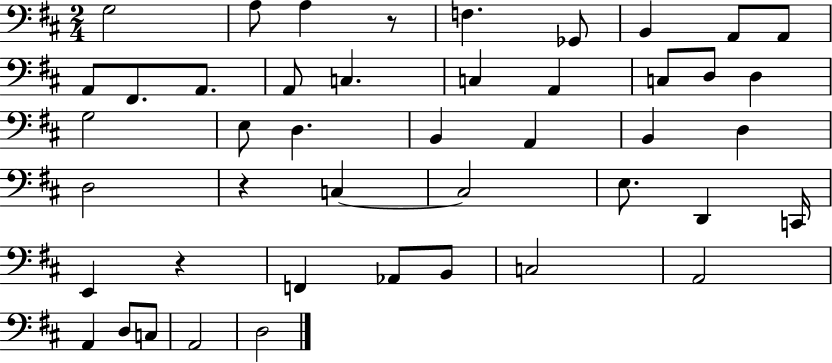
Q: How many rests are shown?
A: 3